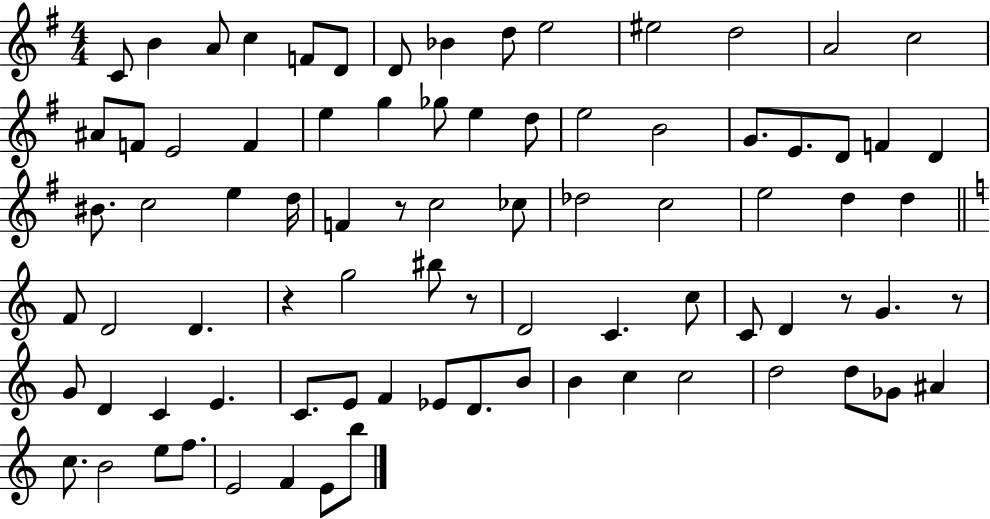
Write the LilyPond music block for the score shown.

{
  \clef treble
  \numericTimeSignature
  \time 4/4
  \key g \major
  c'8 b'4 a'8 c''4 f'8 d'8 | d'8 bes'4 d''8 e''2 | eis''2 d''2 | a'2 c''2 | \break ais'8 f'8 e'2 f'4 | e''4 g''4 ges''8 e''4 d''8 | e''2 b'2 | g'8. e'8. d'8 f'4 d'4 | \break bis'8. c''2 e''4 d''16 | f'4 r8 c''2 ces''8 | des''2 c''2 | e''2 d''4 d''4 | \break \bar "||" \break \key c \major f'8 d'2 d'4. | r4 g''2 bis''8 r8 | d'2 c'4. c''8 | c'8 d'4 r8 g'4. r8 | \break g'8 d'4 c'4 e'4. | c'8. e'8 f'4 ees'8 d'8. b'8 | b'4 c''4 c''2 | d''2 d''8 ges'8 ais'4 | \break c''8. b'2 e''8 f''8. | e'2 f'4 e'8 b''8 | \bar "|."
}